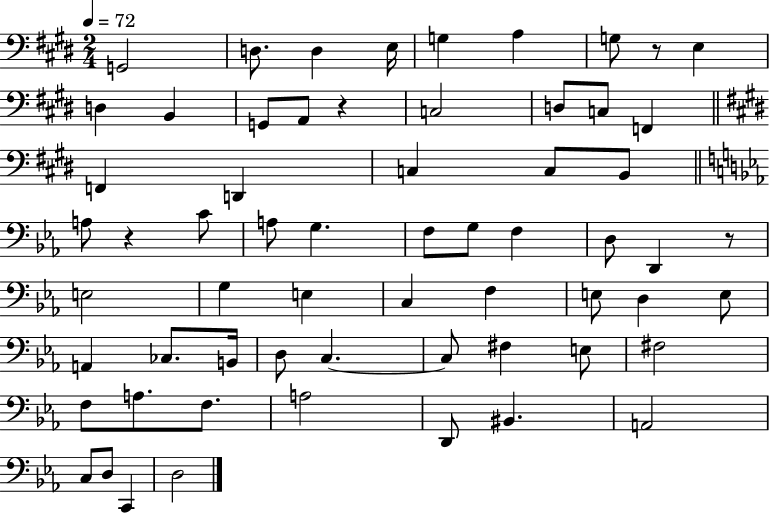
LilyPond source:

{
  \clef bass
  \numericTimeSignature
  \time 2/4
  \key e \major
  \tempo 4 = 72
  g,2 | d8. d4 e16 | g4 a4 | g8 r8 e4 | \break d4 b,4 | g,8 a,8 r4 | c2 | d8 c8 f,4 | \break \bar "||" \break \key e \major f,4 d,4 | c4 c8 b,8 | \bar "||" \break \key c \minor a8 r4 c'8 | a8 g4. | f8 g8 f4 | d8 d,4 r8 | \break e2 | g4 e4 | c4 f4 | e8 d4 e8 | \break a,4 ces8. b,16 | d8 c4.~ | c8 fis4 e8 | fis2 | \break f8 a8. f8. | a2 | d,8 bis,4. | a,2 | \break c8 d8 c,4 | d2 | \bar "|."
}